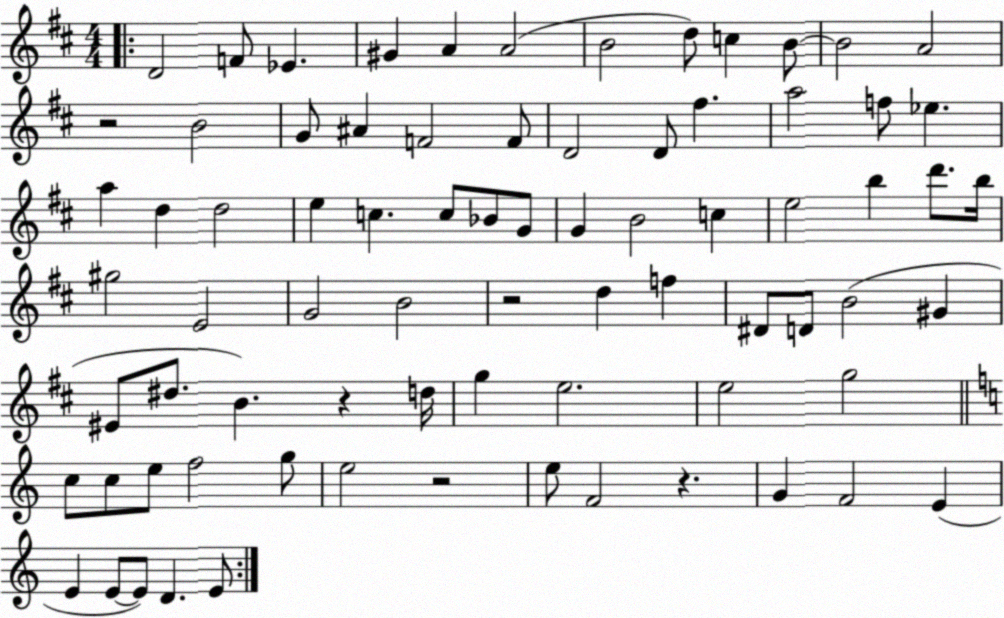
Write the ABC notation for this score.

X:1
T:
M:4/4
L:1/8
K:D
|: D4 =F _E3 | ^G2 A2 (A4 | B4 d) =c2 B- | B4 A4 |
z4 B4 | G ^A2 =F4 =F | D4 D f3 | a4 =f _e3 |
a2 d2 d4 | e2 =c3 =c _B G | G2 B4 =c2 | e4 b2 d'3/2 b/2 |
^g4 E4 | G4 B4 | z4 d2 =f2 | ^D =D (B4 ^G2 |
^E ^d3/2 B3) z2 =d/2 | g2 e6 | e4 g4 ||
K:C
c c e f4 g | e4 z4 | e F4 z3 | G2 F4 (E2 |
E2 E- E) D3 E :|